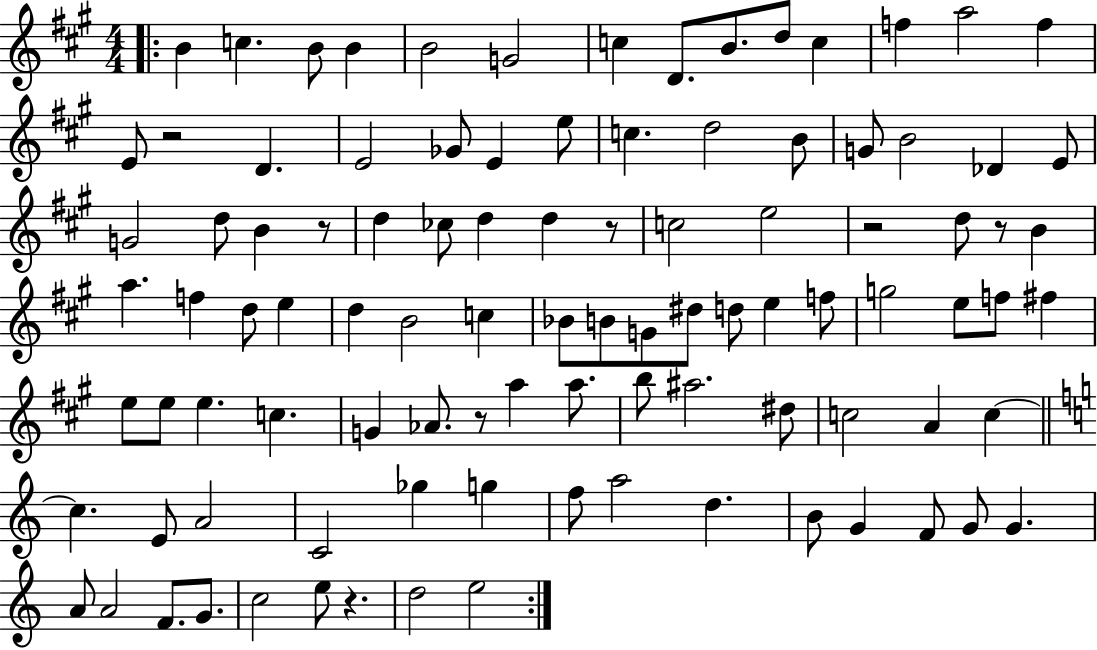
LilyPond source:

{
  \clef treble
  \numericTimeSignature
  \time 4/4
  \key a \major
  \repeat volta 2 { \bar ".|:" b'4 c''4. b'8 b'4 | b'2 g'2 | c''4 d'8. b'8. d''8 c''4 | f''4 a''2 f''4 | \break e'8 r2 d'4. | e'2 ges'8 e'4 e''8 | c''4. d''2 b'8 | g'8 b'2 des'4 e'8 | \break g'2 d''8 b'4 r8 | d''4 ces''8 d''4 d''4 r8 | c''2 e''2 | r2 d''8 r8 b'4 | \break a''4. f''4 d''8 e''4 | d''4 b'2 c''4 | bes'8 b'8 g'8 dis''8 d''8 e''4 f''8 | g''2 e''8 f''8 fis''4 | \break e''8 e''8 e''4. c''4. | g'4 aes'8. r8 a''4 a''8. | b''8 ais''2. dis''8 | c''2 a'4 c''4~ | \break \bar "||" \break \key c \major c''4. e'8 a'2 | c'2 ges''4 g''4 | f''8 a''2 d''4. | b'8 g'4 f'8 g'8 g'4. | \break a'8 a'2 f'8. g'8. | c''2 e''8 r4. | d''2 e''2 | }
}